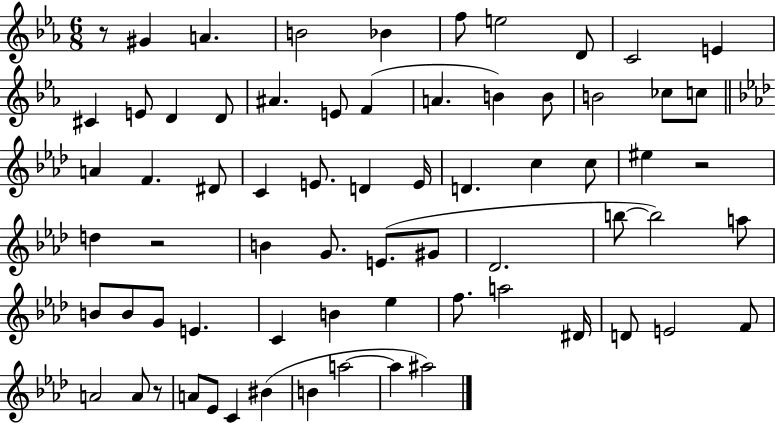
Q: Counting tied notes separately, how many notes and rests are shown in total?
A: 69